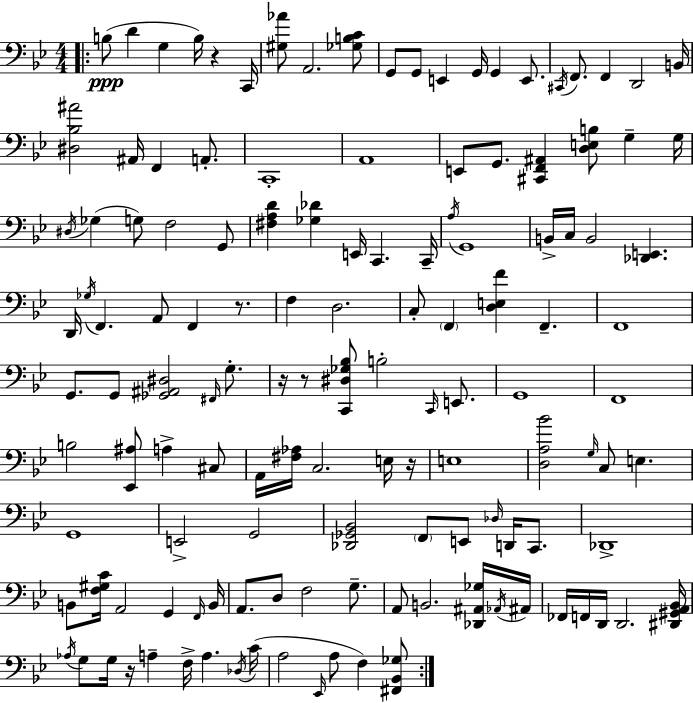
B3/e D4/q G3/q B3/s R/q C2/s [G#3,Ab4]/e A2/h. [Gb3,B3,C4]/e G2/e G2/e E2/q G2/s G2/q E2/e. {C#2/s} F2/e. F2/q D2/h B2/s [D#3,Bb3,A#4]/h A#2/s F2/q A2/e. C2/w A2/w E2/e G2/e. [C#2,F2,A#2]/q [D3,E3,B3]/e G3/q G3/s {D#3/s} Gb3/q G3/e F3/h G2/e [F#3,A3,D4]/q [Gb3,Db4]/q E2/s C2/q. C2/s {A3/s} G2/w B2/s C3/s B2/h [Db2,E2]/q. D2/s {Gb3/s} F2/q. A2/e F2/q R/e. F3/q D3/h. C3/e F2/q [D3,E3,F4]/q F2/q. F2/w G2/e. G2/e [Gb2,A#2,D#3]/h {F#2/s} G3/e. R/s R/e [C2,D#3,Gb3,Bb3]/e B3/h {C2/s} E2/e. G2/w F2/w B3/h [Eb2,A#3]/e A3/q C#3/e A2/s [F#3,Ab3]/s C3/h. E3/s R/s E3/w [D3,A3,Bb4]/h {G3/s} C3/e E3/q. G2/w E2/h G2/h [Db2,Gb2,Bb2]/h F2/e E2/e {Db3/s} D2/s C2/e. Db2/w B2/e [F3,G#3,C4]/s A2/h G2/q {F2/s} B2/s A2/e. D3/e F3/h G3/e. A2/e B2/h. [Db2,A#2,Gb3]/s {Ab2/s} A#2/s Fb2/s F2/s D2/s D2/h. [D#2,G#2,A2,Bb2]/s {Ab3/s} G3/e G3/s R/s A3/q F3/s A3/q. {Db3/s} C4/s A3/h {Eb2/s} A3/e F3/q [F#2,Bb2,Gb3]/e